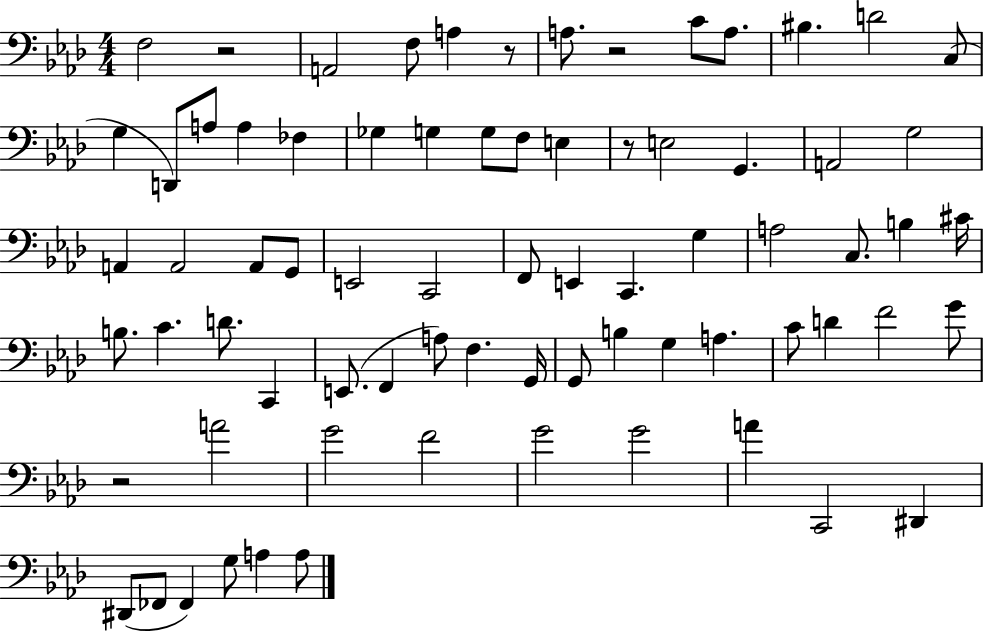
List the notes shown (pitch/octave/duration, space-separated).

F3/h R/h A2/h F3/e A3/q R/e A3/e. R/h C4/e A3/e. B#3/q. D4/h C3/e G3/q D2/e A3/e A3/q Fb3/q Gb3/q G3/q G3/e F3/e E3/q R/e E3/h G2/q. A2/h G3/h A2/q A2/h A2/e G2/e E2/h C2/h F2/e E2/q C2/q. G3/q A3/h C3/e. B3/q C#4/s B3/e. C4/q. D4/e. C2/q E2/e. F2/q A3/e F3/q. G2/s G2/e B3/q G3/q A3/q. C4/e D4/q F4/h G4/e R/h A4/h G4/h F4/h G4/h G4/h A4/q C2/h D#2/q D#2/e Fb2/e Fb2/q G3/e A3/q A3/e